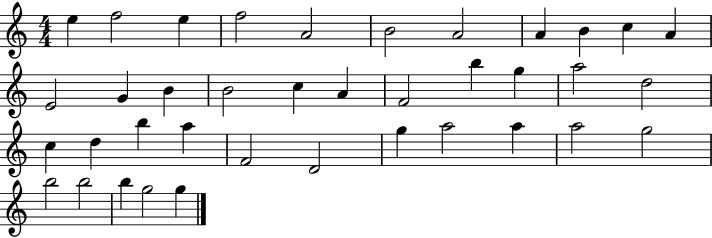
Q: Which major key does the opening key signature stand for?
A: C major